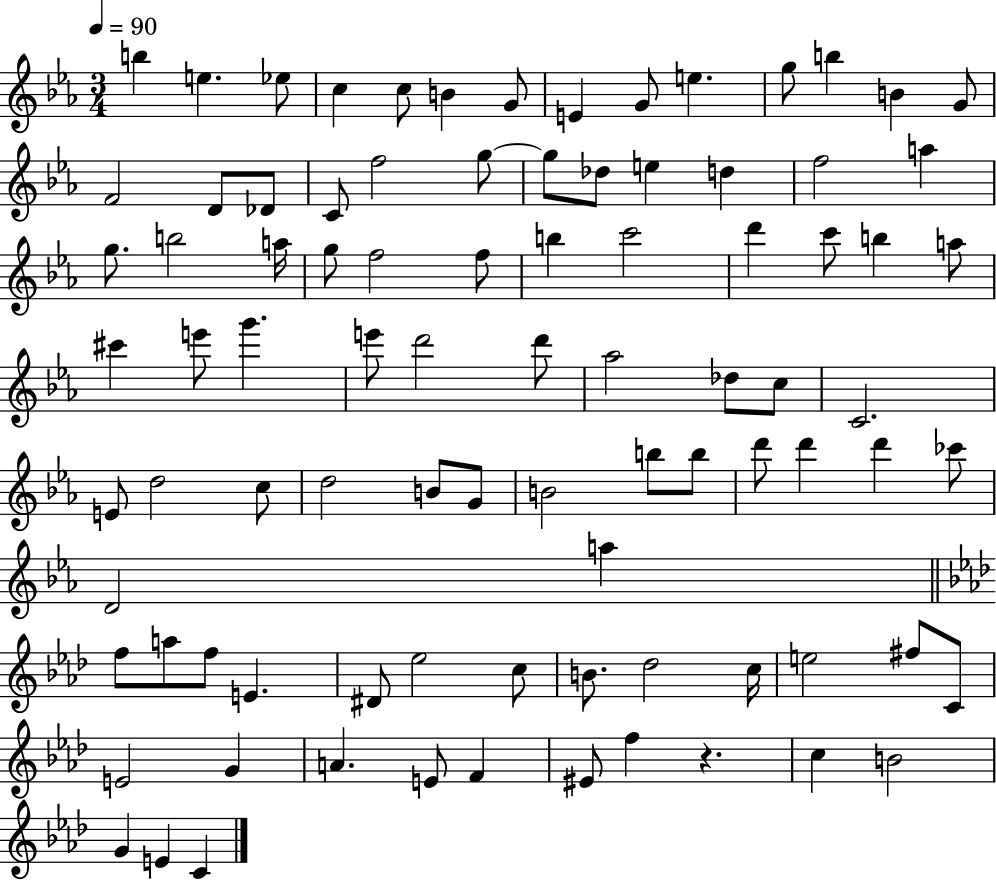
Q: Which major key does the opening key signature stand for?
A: Eb major